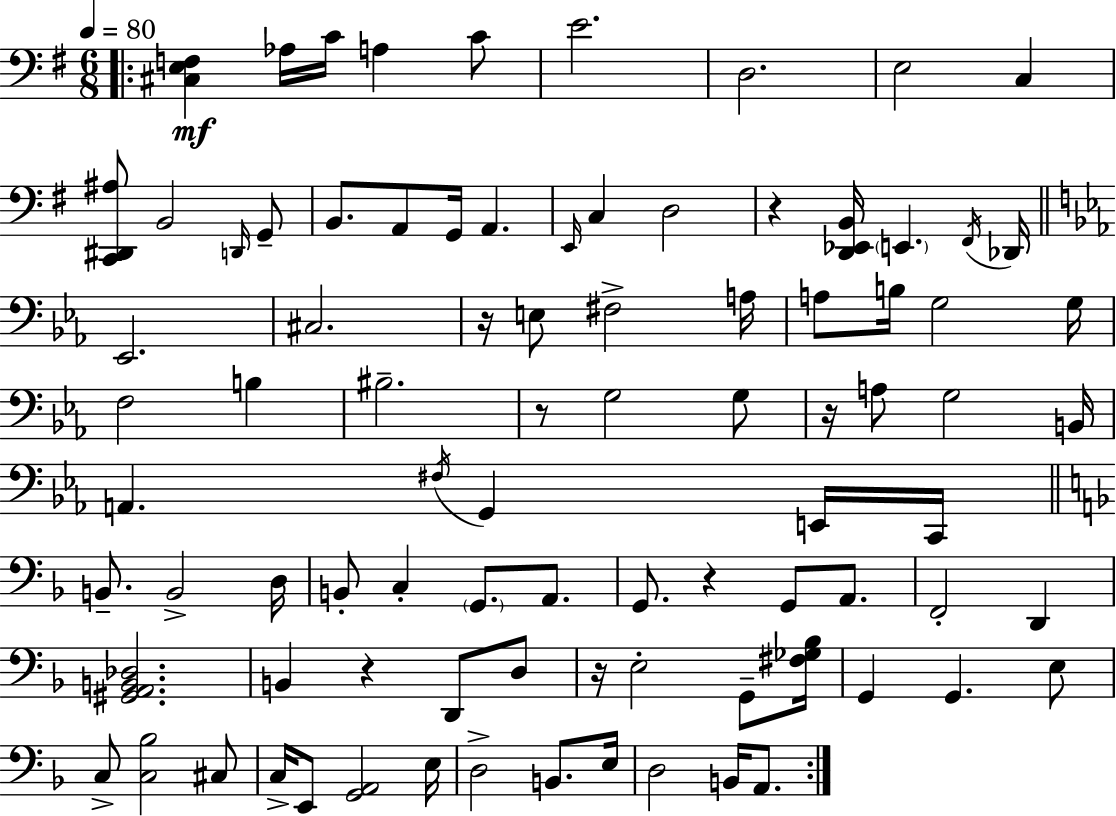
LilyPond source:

{
  \clef bass
  \numericTimeSignature
  \time 6/8
  \key e \minor
  \tempo 4 = 80
  \repeat volta 2 { \bar ".|:" <cis e f>4\mf aes16 c'16 a4 c'8 | e'2. | d2. | e2 c4 | \break <c, dis, ais>8 b,2 \grace { d,16 } g,8-- | b,8. a,8 g,16 a,4. | \grace { e,16 } c4 d2 | r4 <d, ees, b,>16 \parenthesize e,4. \acciaccatura { fis,16 } des,16 | \break \bar "||" \break \key c \minor ees,2. | cis2. | r16 e8 fis2-> a16 | a8 b16 g2 g16 | \break f2 b4 | bis2.-- | r8 g2 g8 | r16 a8 g2 b,16 | \break a,4. \acciaccatura { fis16 } g,4 e,16 c,16 | \bar "||" \break \key f \major b,8.-- b,2-> d16 | b,8-. c4-. \parenthesize g,8. a,8. | g,8. r4 g,8 a,8. | f,2-. d,4 | \break <gis, a, b, des>2. | b,4 r4 d,8 d8 | r16 e2-. g,8-- <fis ges bes>16 | g,4 g,4. e8 | \break c8-> <c bes>2 cis8 | c16-> e,8 <g, a,>2 e16 | d2-> b,8. e16 | d2 b,16 a,8. | \break }
}